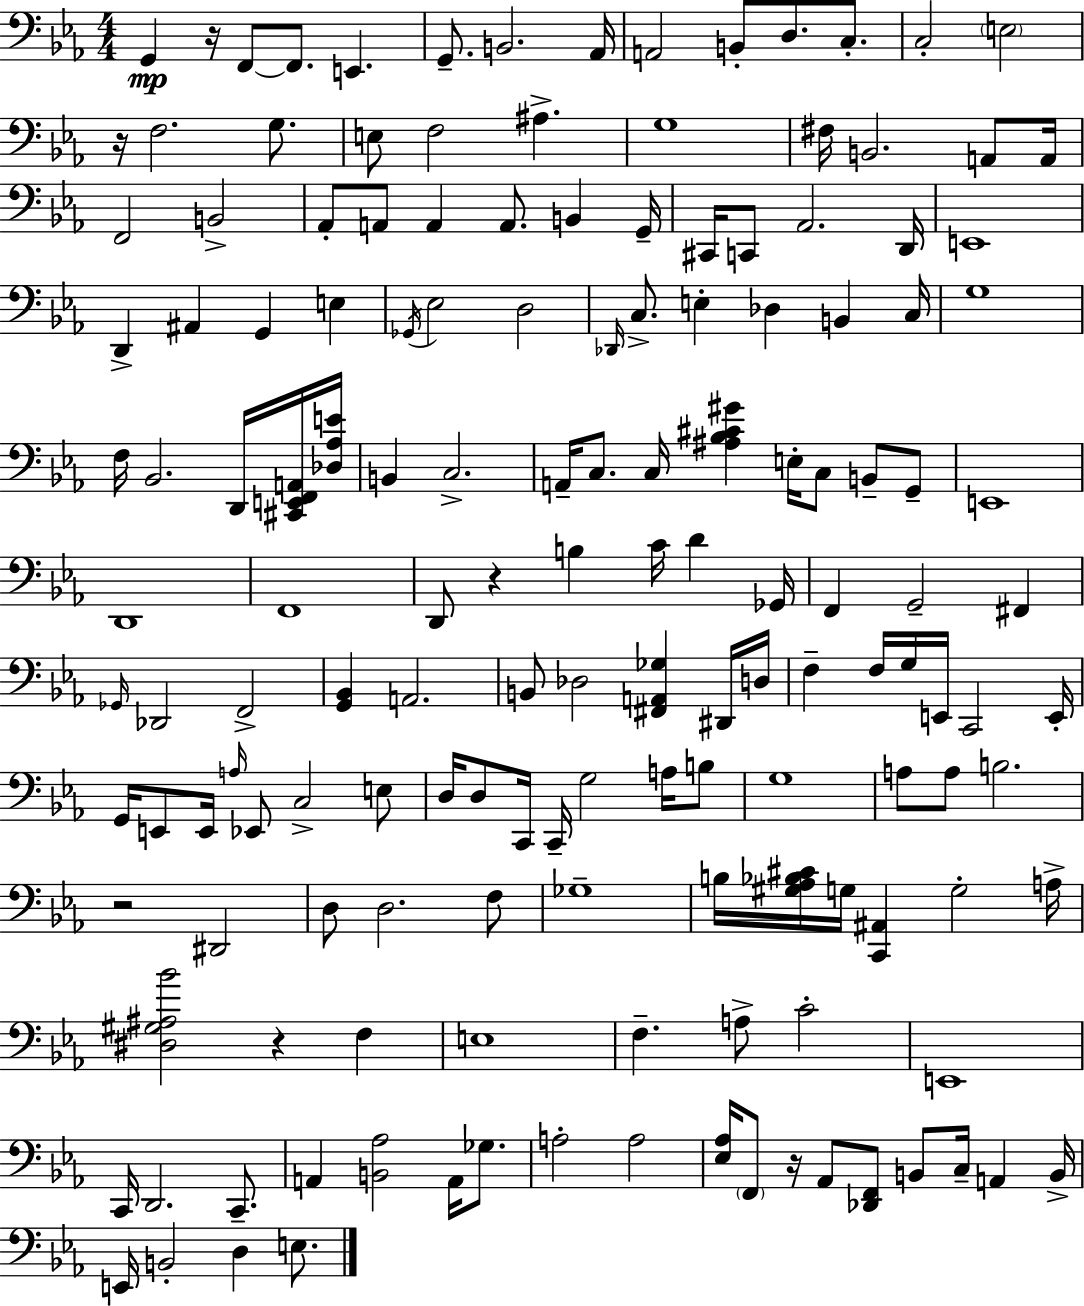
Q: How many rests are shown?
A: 6